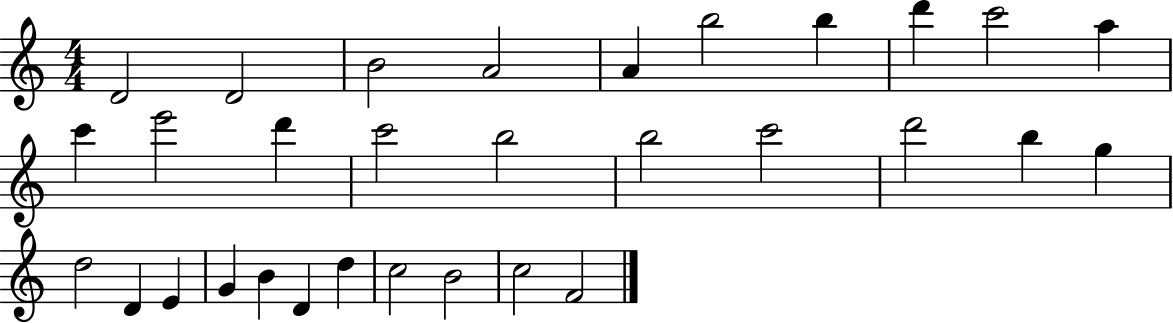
{
  \clef treble
  \numericTimeSignature
  \time 4/4
  \key c \major
  d'2 d'2 | b'2 a'2 | a'4 b''2 b''4 | d'''4 c'''2 a''4 | \break c'''4 e'''2 d'''4 | c'''2 b''2 | b''2 c'''2 | d'''2 b''4 g''4 | \break d''2 d'4 e'4 | g'4 b'4 d'4 d''4 | c''2 b'2 | c''2 f'2 | \break \bar "|."
}